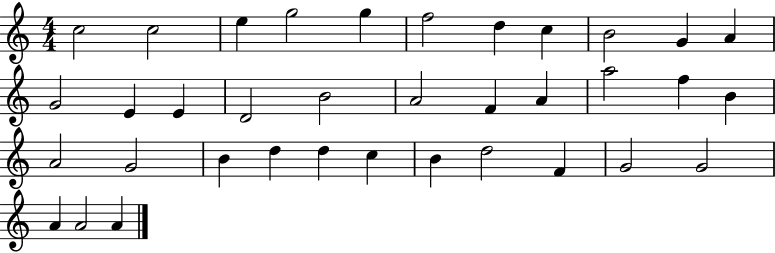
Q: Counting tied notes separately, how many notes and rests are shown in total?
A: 36